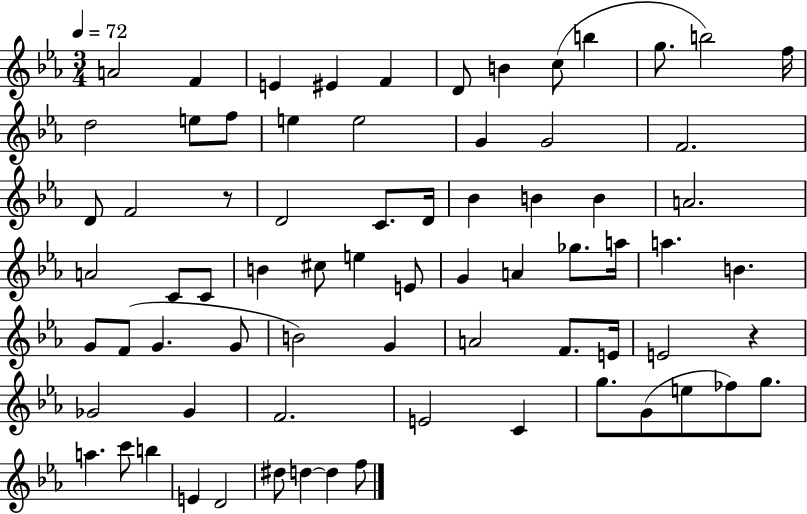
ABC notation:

X:1
T:
M:3/4
L:1/8
Q:1/4=72
K:Eb
=A4 F2 | =E2 ^E2 F2 | D =B2 (c =b2 | g3/2 =b4) f/2 |
d4 =e f | =e2 =e4 | G2 G4 | F6 |
D F4 z | D4 C3/2 D/2 | B2 =B2 =B2 | =A6 |
=A4 C C | =B2 ^c =e2 =E | G2 =A2 _g3/2 =a/2 | =a3 =B3 |
G (F G3 G | =B4) G2 | =A4 F3/2 =E/2 | =E4 z2 |
_G4 _G2 | F6 | =E4 C2 | g3/2 (G =e _f) g3/2 |
=a3 c' =b2 | =E2 D4 | ^d =d2- =d2 f |]